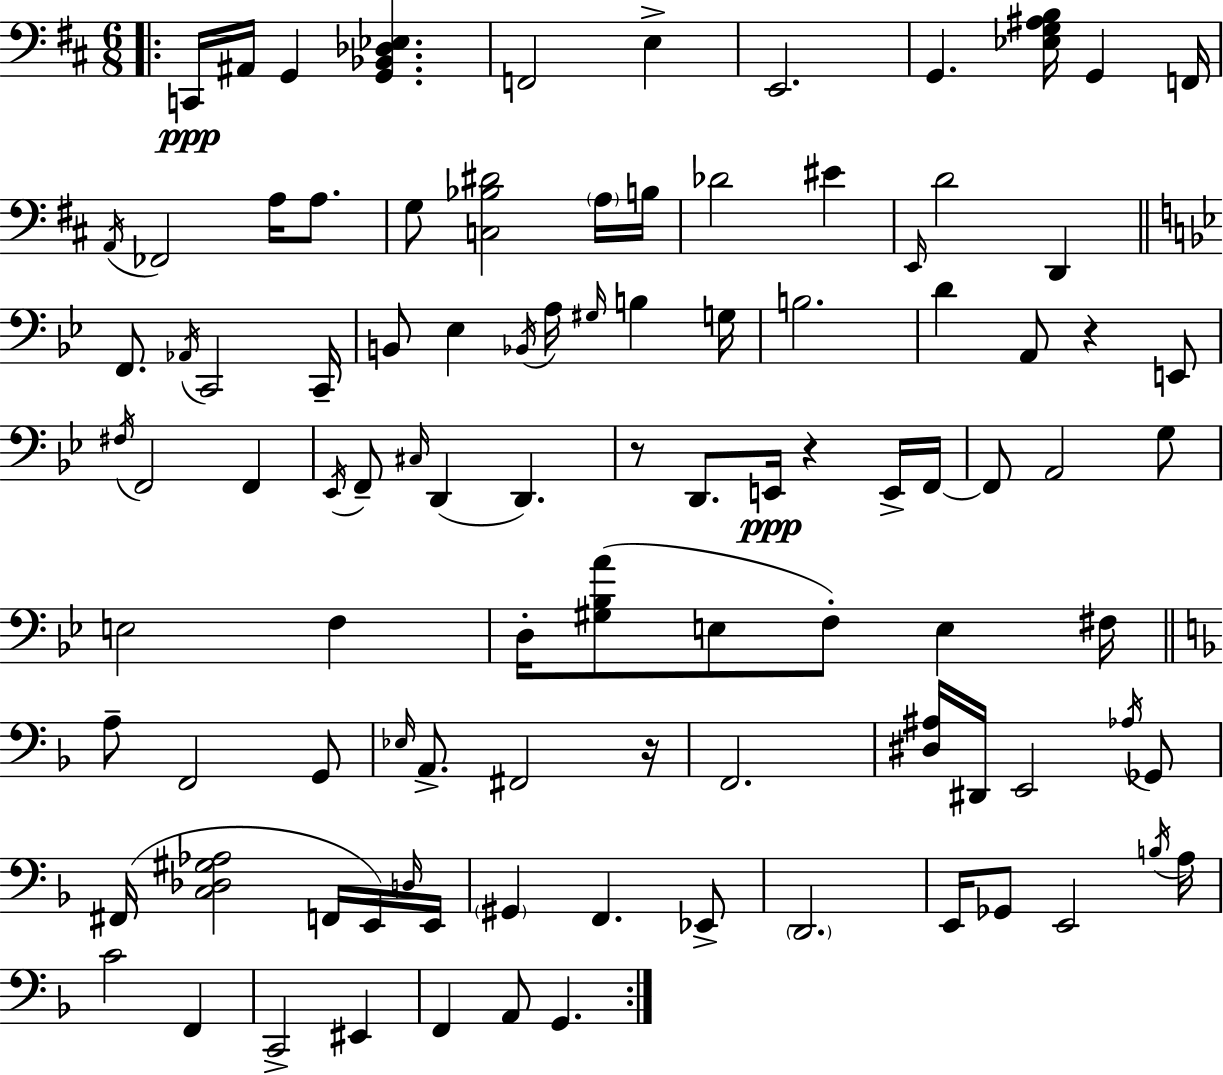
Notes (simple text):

C2/s A#2/s G2/q [G2,Bb2,Db3,Eb3]/q. F2/h E3/q E2/h. G2/q. [Eb3,G3,A#3,B3]/s G2/q F2/s {A2/s} Fb2/h A3/s A3/e. G3/e [C3,Bb3,D#4]/h A3/s B3/s Db4/h E#4/q {E2/s} D4/h D2/q F2/e. {Ab2/s} C2/h C2/s B2/e Eb3/q {Bb2/s} A3/s {G#3/s} B3/q G3/s B3/h. D4/q A2/e R/q E2/e {F#3/s} F2/h F2/q {Eb2/s} F2/e {C#3/s} D2/q D2/q. R/e D2/e. E2/s R/q E2/s F2/s F2/e A2/h G3/e E3/h F3/q D3/s [G#3,Bb3,A4]/e E3/e F3/e E3/q F#3/s A3/e F2/h G2/e {Eb3/s} A2/e. F#2/h R/s F2/h. [D#3,A#3]/s D#2/s E2/h {Ab3/s} Gb2/e F#2/s [C3,Db3,G#3,Ab3]/h F2/s E2/s {D3/s} E2/s G#2/q F2/q. Eb2/e D2/h. E2/s Gb2/e E2/h {B3/s} A3/s C4/h F2/q C2/h E#2/q F2/q A2/e G2/q.